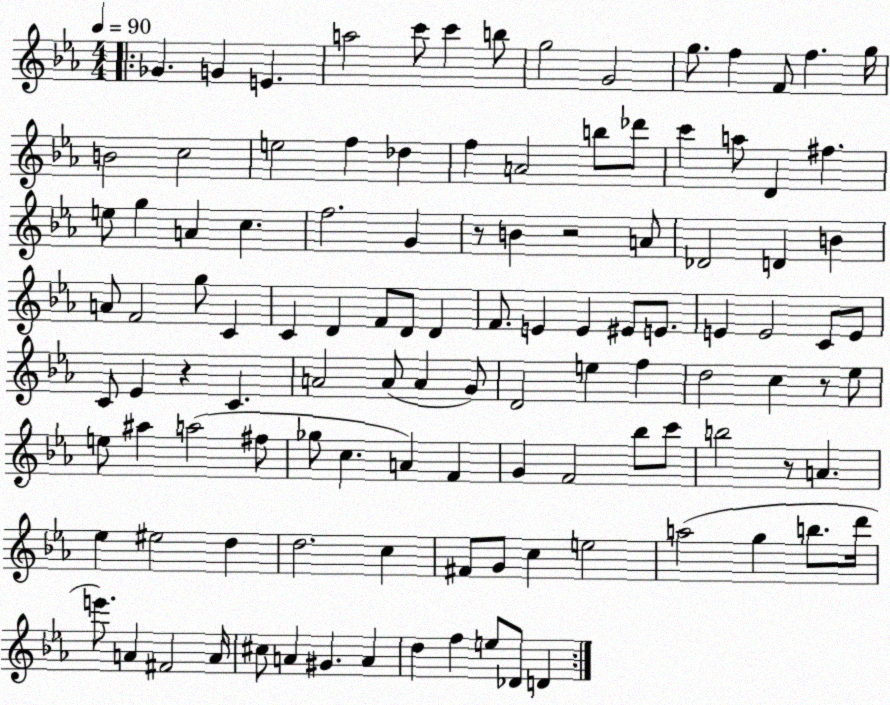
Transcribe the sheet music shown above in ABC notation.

X:1
T:
M:4/4
L:1/8
Q:1/4=90
K:Eb
|: _G3 =G2 =E3 | =a4 c' c'2 =b | g4 G4 | g3/2 f2 F f3 g/2 |
=B4 c4 | =e4 f2 _d2 | f2 =A4 =b _d' | c'2 =a D2 ^f3 |
=e g2 =A2 c3 | f6 G2 | z =B2 z4 =A | _D4 =D2 =B2 |
=A F4 g C2 | C2 D2 F D D2 | F3/2 =E2 =E2 ^E =E3/2 | =E2 =E4 C =E |
C E2 z2 C3 | =A4 (=A =A2 G) | D4 =e2 f2 | d4 c2 z e |
=e ^a2 (=a4 ^f | _g c3 =A2) F2 | G2 F4 b c' | =b4 z =A3 |
e2 ^e4 d2 | d6 c2 | ^F G c2 =e4 | (=a4 g2 =b3/2 d'/2 |
=e'3/2) =A2 ^F4 =A/2 | ^c =A2 ^G3 =A2 | d2 f2 =e _D =D2 :|